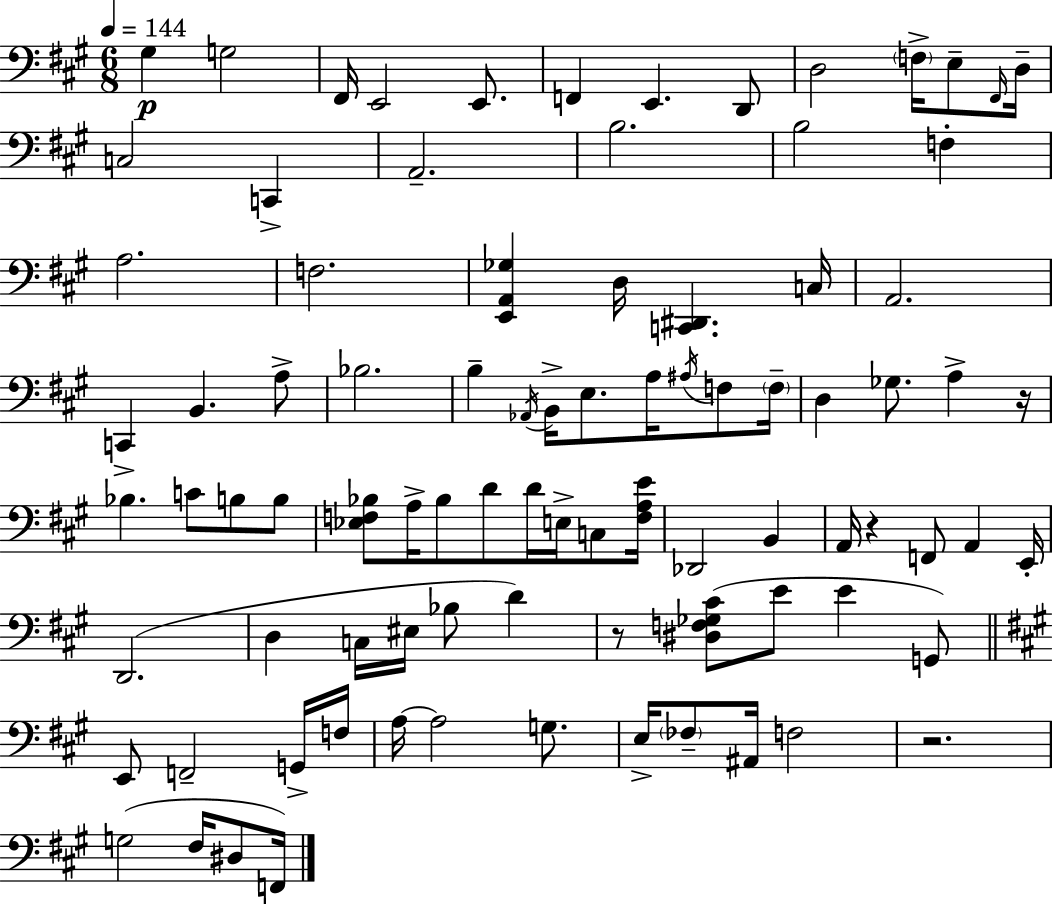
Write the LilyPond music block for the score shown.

{
  \clef bass
  \numericTimeSignature
  \time 6/8
  \key a \major
  \tempo 4 = 144
  gis4\p g2 | fis,16 e,2 e,8. | f,4 e,4. d,8 | d2 \parenthesize f16-> e8-- \grace { fis,16 } d16-- | \break c2 c,4-> | a,2.-- | b2. | b2 f4-. | \break a2. | f2. | <e, a, ges>4 d16 <c, dis,>4. c16 | a,2. | \break c,4-> b,4. a8-> | bes2. | b4-- \acciaccatura { aes,16 } b,16-> e8. a16 \acciaccatura { ais16 } f8 \parenthesize f16-- | d4 ges8. a4-> r16 | \break bes4. c'8 b8 b8 | <ees f bes>8 a16-> bes8 d'8 d'16 e16-> c8 <f a e'>16 | des,2 b,4 | a,16 r4 f,8 a,4 e,16-. | \break d,2.( | d4 c16 eis16 bes8 d'4) | r8 <dis f ges cis'>8( e'8 e'4 g,8) | \bar "||" \break \key a \major e,8 f,2-- g,16-> f16 | a16~ a2 g8. | e16-> \parenthesize fes8-- ais,16 f2 | r2. | \break g2( fis16 dis8 f,16) | \bar "|."
}